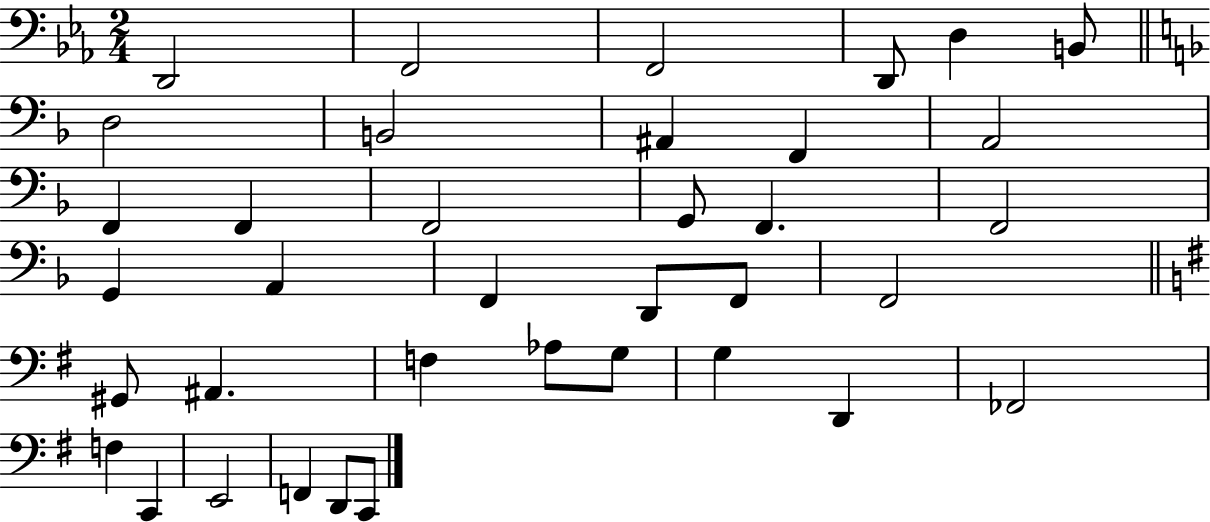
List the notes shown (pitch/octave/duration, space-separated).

D2/h F2/h F2/h D2/e D3/q B2/e D3/h B2/h A#2/q F2/q A2/h F2/q F2/q F2/h G2/e F2/q. F2/h G2/q A2/q F2/q D2/e F2/e F2/h G#2/e A#2/q. F3/q Ab3/e G3/e G3/q D2/q Fb2/h F3/q C2/q E2/h F2/q D2/e C2/e